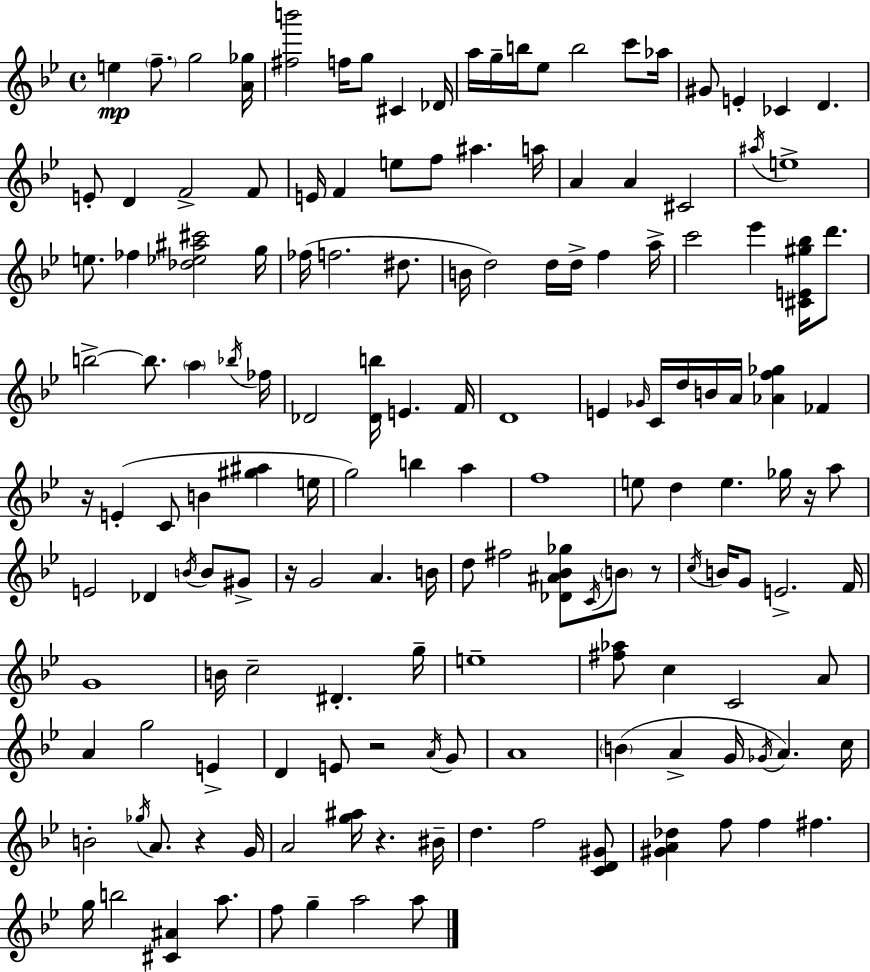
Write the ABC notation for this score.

X:1
T:
M:C
L:1/8
K:Gm
!mp!=e2 !tenuto!f3/2 g4 [A_g]/2 | [^f=b']4 =f/2 g ^C2 _D/2 | a/2 !tenuto!g/2 =b/2 e =b4 c' _a/2 | ^G .=E2 _C2 D3 |
.=E D2 !accent!F4 F | =E/2 F2 =e f ^a3 =a/2 | A2 A2 ^C4 | {/^a/2} !accent!=e8 |
=e3/2 _f2 [_d_e^a^c']4 g/2 | (_f/2 =f6 ^d3/2 | =B/2 d4) d/2 !accent!d/2 f2 !accent!a/2 | c'4 e'2 [^C=E^gb]/2 d'3/2 |
!accent!=b4- =b3/2 a2 {/_b/2} _f/2 | _D4 [_D=b]/2 =E3 F/2 | D8 | =E2 {_G/2} C/2 d/2 =B/2 A/2 [_Af_g]2 _F2 |
z/2 (.=E2 C =B2 [^g^a]2 =e/2 | g4) =b2 a2 | f8 | =e d2 =e3 _g/2 z/2 a |
=E4 _D2 {/=B/2} =B !accent!^G | z/2 G4 A3 =B/2 | d ^f4 [_D^AB_g] {/C/2} =B z | {/c/2} =B/2 G !accent!=E6 F/2 |
G8 | =B/2 !tenuto!c4 .^D3 !tenuto!g/2 | !tenuto!=e8 | [^f_a] c2 C4 =A |
A2 g4 !accent!=E2 | D2 =E z4 {/A/2} G | A8 | (=B2 !accent!A2 G/2 {/_G/2} A3) c/2 |
.=B4 {/_g/2} A3/2 z2 =G/2 | A4 [g^a]/2 z3 !tenuto!^B/2 | d3 f4 [CD^G] | [^GA_d]2 f f2 ^f3 |
g/2 =b4 [^C^A]2 =a3/2 | f !tenuto!g2 a4 a |]